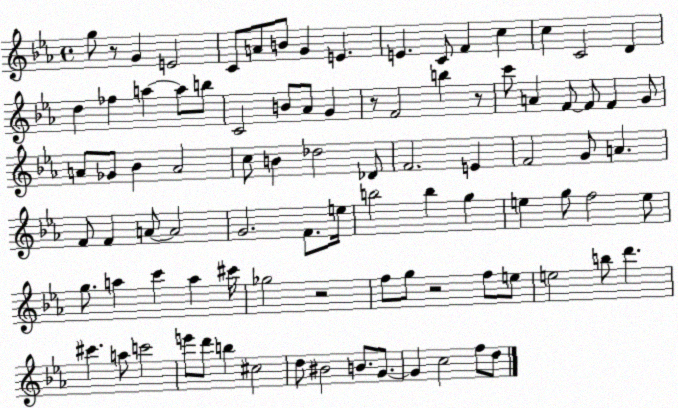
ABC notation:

X:1
T:
M:C
L:1/8
K:Eb
g z G2 =E4 | C =A =B G2 =E3 | =E3 C F2 c2 | c2 C4 D2 |
d2 _f2 =a2- =a =b | C4 =B A G2 | z F4 =b2 z | c' =A2 F- F F2 G |
=A _G B2 =A4 | c =B2 _d4 _D | F6 =E2 | F4 G =A3 |
F F2 =A- =A4 | G6 F3/2 =e/2 | =b4 =b2 g2 | =e2 g f4 =e |
g3/2 =a2 c'2 =a2 ^c'/2 | _g4 z4 | f g z4 f =e | =e4 =b d'3 |
^c'3 =a =c'4 | =e' d' =b2 ^c4 | d ^B4 =B3/2 G3/2- | G2 c4 f d |]